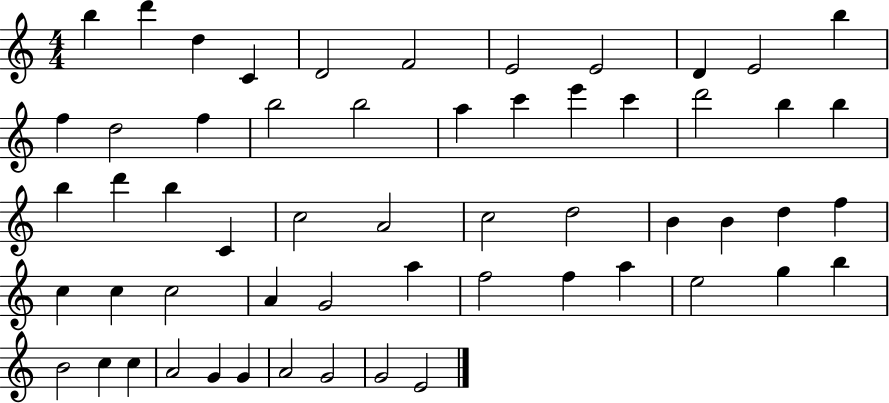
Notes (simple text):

B5/q D6/q D5/q C4/q D4/h F4/h E4/h E4/h D4/q E4/h B5/q F5/q D5/h F5/q B5/h B5/h A5/q C6/q E6/q C6/q D6/h B5/q B5/q B5/q D6/q B5/q C4/q C5/h A4/h C5/h D5/h B4/q B4/q D5/q F5/q C5/q C5/q C5/h A4/q G4/h A5/q F5/h F5/q A5/q E5/h G5/q B5/q B4/h C5/q C5/q A4/h G4/q G4/q A4/h G4/h G4/h E4/h